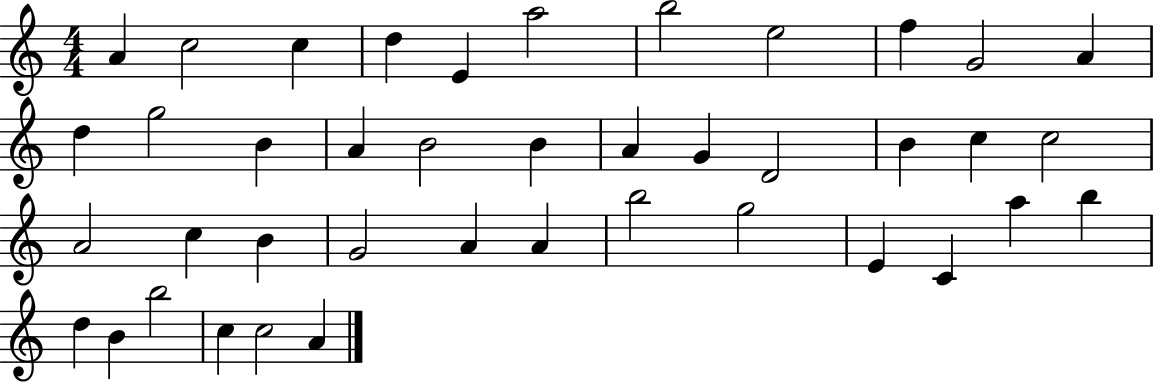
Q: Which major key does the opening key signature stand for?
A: C major